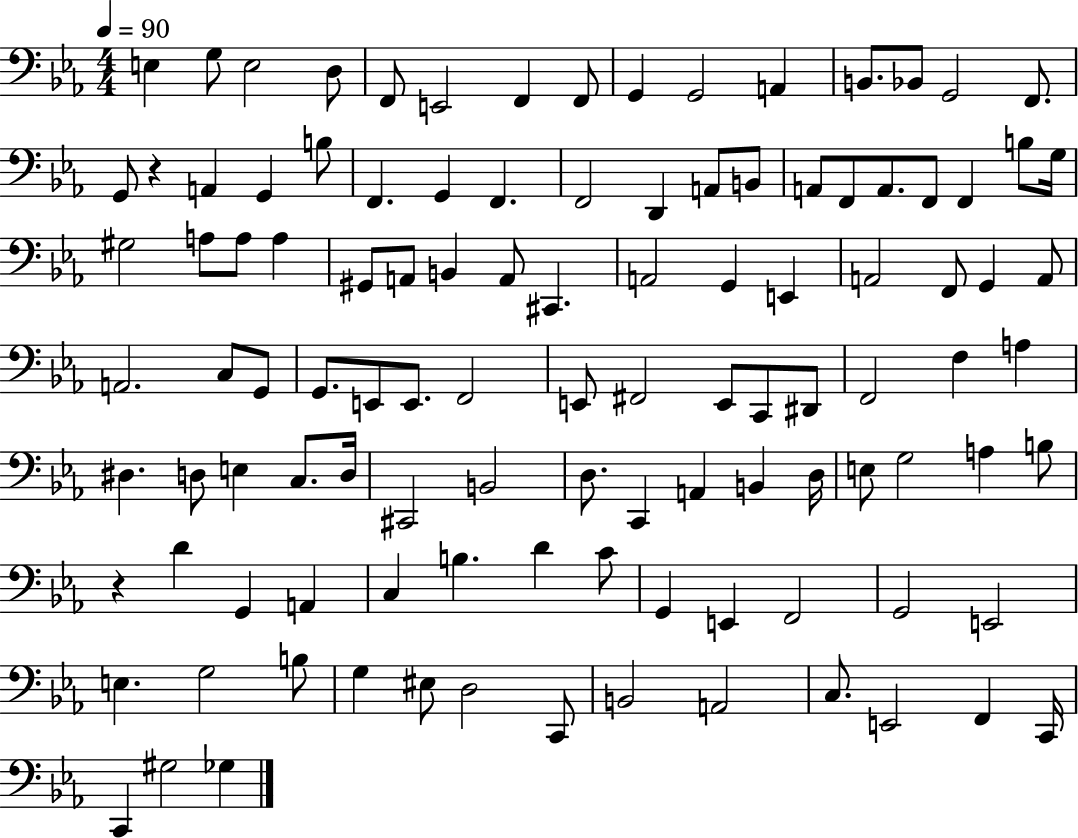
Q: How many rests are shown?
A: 2